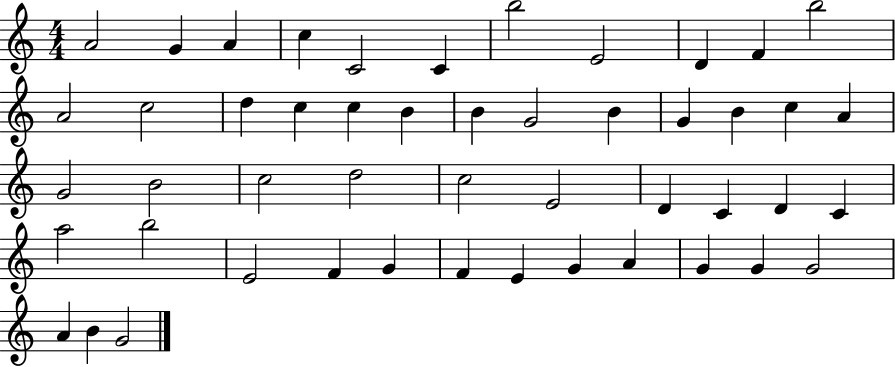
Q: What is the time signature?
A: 4/4